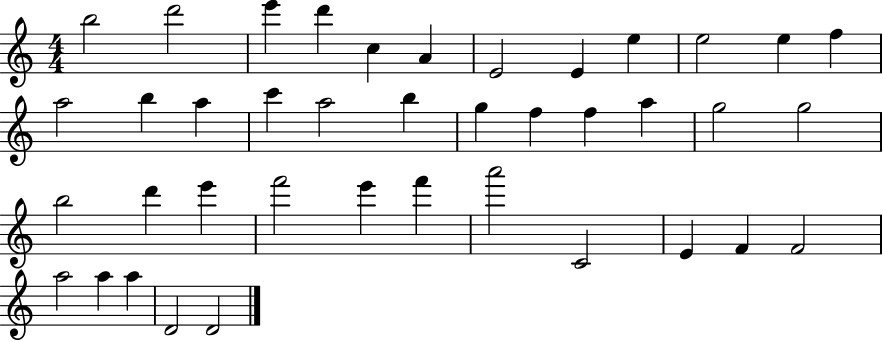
X:1
T:
M:4/4
L:1/8
K:C
b4 d'4 | e'2 d'2 c2 A2 | E4 E2 e2 | e4 e2 f2 |
a4 b2 a2 | c'2 a4 b2 | g2 f2 f2 a2 | g4 g4 |
b4 d'2 e'2 | f'4 e'2 f'2 | a'4 C4 | E2 F2 F4 |
a4 a2 a2 | D4 D4 |]